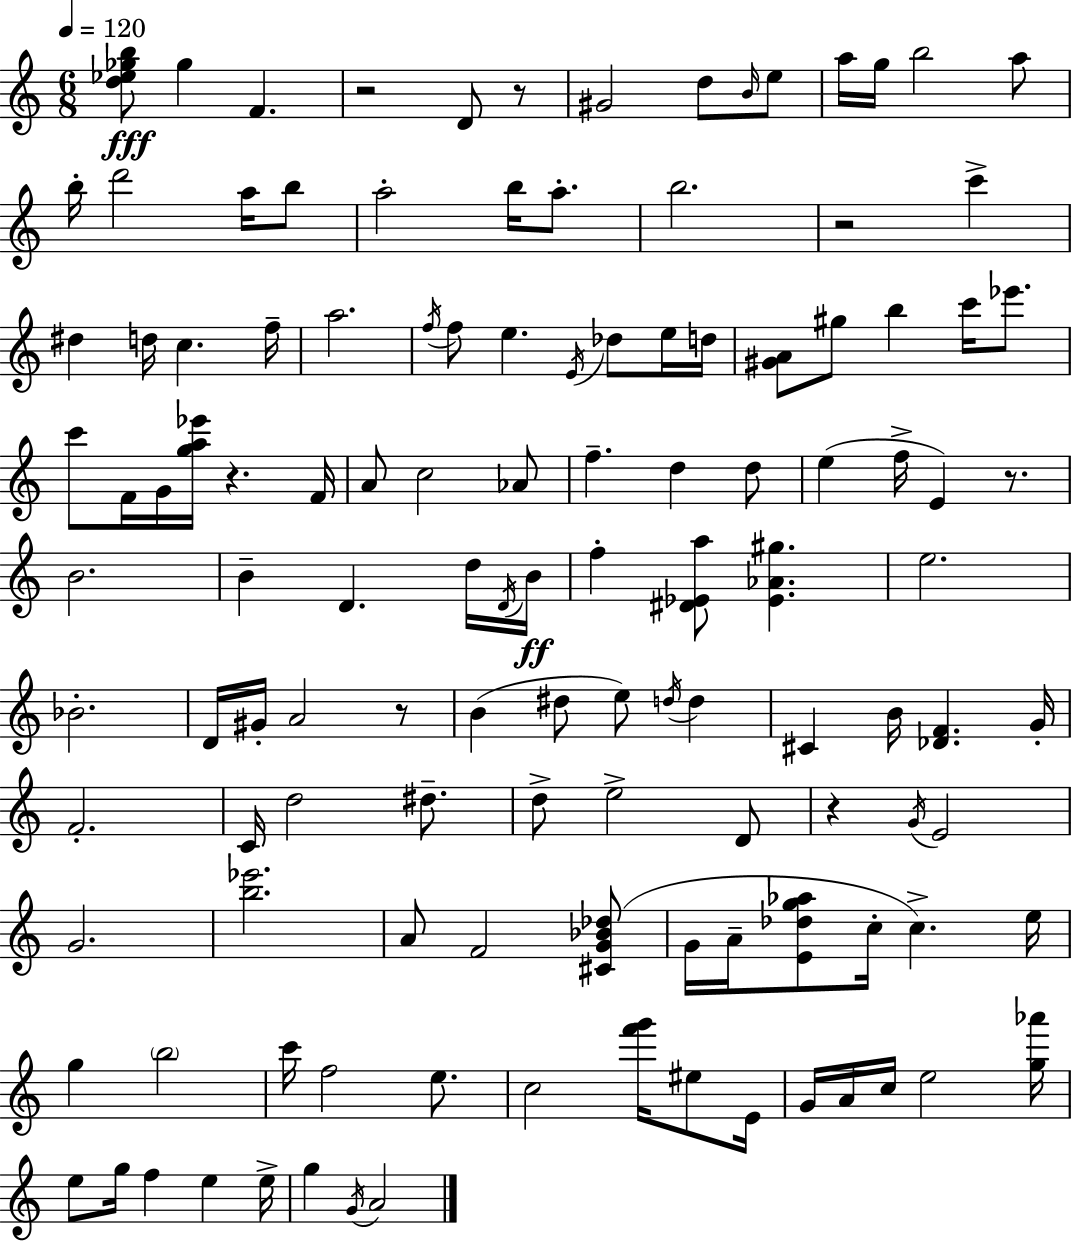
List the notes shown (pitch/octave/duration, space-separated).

[D5,Eb5,Gb5,B5]/e Gb5/q F4/q. R/h D4/e R/e G#4/h D5/e {B4/s} E5/e A5/s G5/s B5/h A5/e B5/s D6/h A5/s B5/e A5/h B5/s A5/e. B5/h. R/h C6/q D#5/q D5/s C5/q. F5/s A5/h. {F5/s} F5/e E5/q. {E4/s} Db5/e E5/s D5/s [G#4,A4]/e G#5/e B5/q C6/s Eb6/e. C6/e F4/s G4/s [G5,A5,Eb6]/s R/q. F4/s A4/e C5/h Ab4/e F5/q. D5/q D5/e E5/q F5/s E4/q R/e. B4/h. B4/q D4/q. D5/s {D4/s} B4/s F5/q [D#4,Eb4,A5]/e [Eb4,Ab4,G#5]/q. E5/h. Bb4/h. D4/s G#4/s A4/h R/e B4/q D#5/e E5/e {D5/s} D5/q C#4/q B4/s [Db4,F4]/q. G4/s F4/h. C4/s D5/h D#5/e. D5/e E5/h D4/e R/q {G4/s} E4/h G4/h. [B5,Eb6]/h. A4/e F4/h [C#4,G4,Bb4,Db5]/e G4/s A4/s [E4,Db5,G5,Ab5]/e C5/s C5/q. E5/s G5/q B5/h C6/s F5/h E5/e. C5/h [F6,G6]/s E#5/e E4/s G4/s A4/s C5/s E5/h [G5,Ab6]/s E5/e G5/s F5/q E5/q E5/s G5/q {G4/s} A4/h